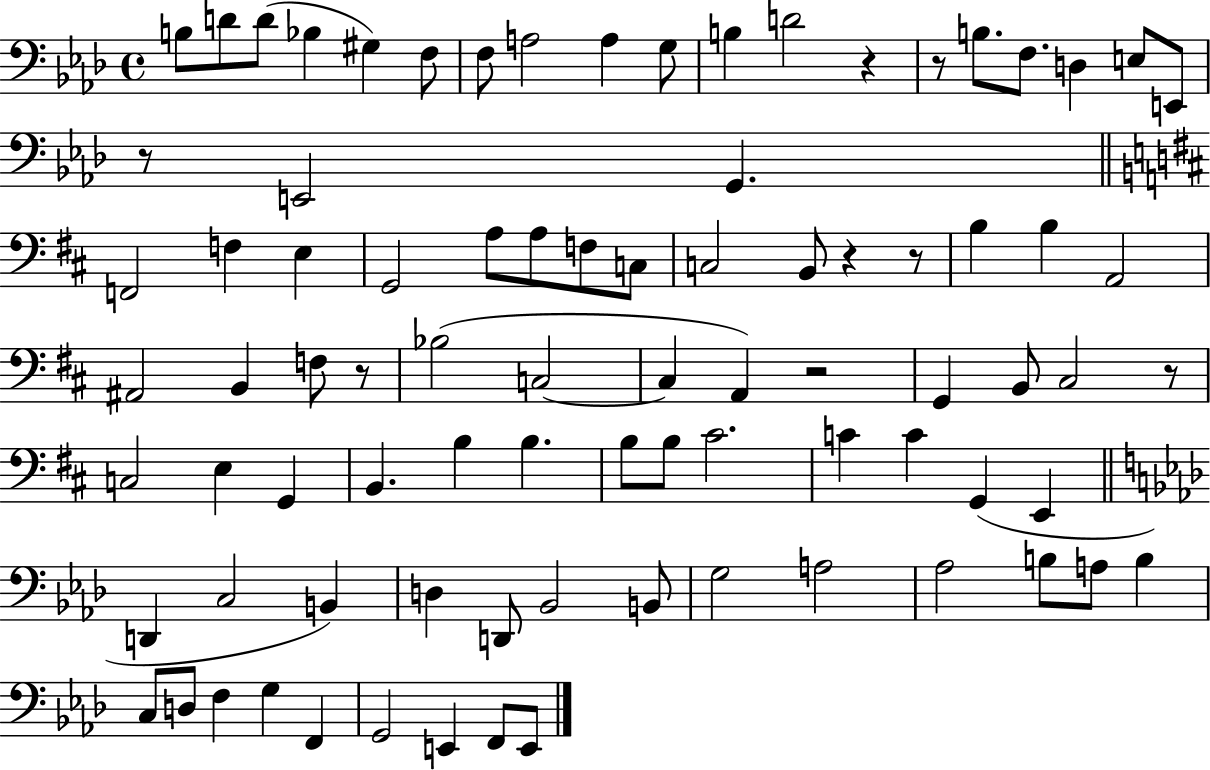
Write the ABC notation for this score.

X:1
T:
M:C
L:1/8
K:Ab clef=bass
=B, =D (=D _B,2 ^G,2) F, | F, =A,4 =A,2 G, | =B,2 =D4 z2 | z =B,3/2 F,3/2 =D,2 =E, =E,, |
z =E,,4 G,,3 ||
K:D clef=bass
=F,,4 =F,2 E,2 | G,,4 A, A, =F, =C, | =C,4 B,, z2 z | B,2 B,2 A,,4 |
^A,,4 B,,2 =F, z | (_B,4 =C,4- | =C,2 A,,2) z4 | G,,2 B,, C,4 z |
=C,4 E,2 G,,2 | B,,3 B,2 B,3 | B, B, C6 | =C2 =C2 (G,,2 E,,2 ||
K:Ab clef=bass
=D,,2 C,4 =B,,2) | =D,2 =D,, B,,4 =B,, | G,4 =A,4 | A,4 =B, =A, =B,2 |
C, =D, F,2 G,2 F,,2 | G,,4 =E,,2 F,, =E,, |]